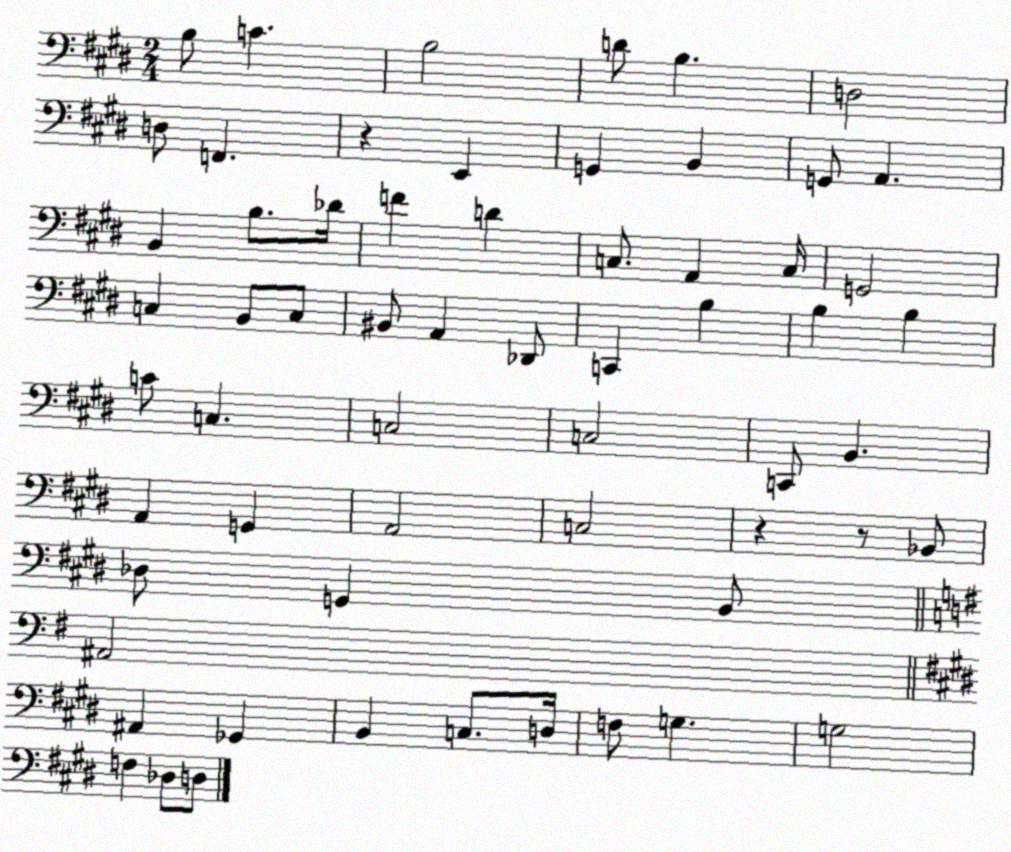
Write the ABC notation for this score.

X:1
T:
M:2/4
L:1/8
K:E clef=bass
B, =C3 | B,4 | =D B,3 | =D,4 |
=D, =F,,3 | z2 E,,2 | =G,,2 B,,2 | =G,, A,,3 |
B,,2 B,3/2 _D/2 | =F2 =D2 | =C,3/2 A,,2 =C,/2 | =G,,4 |
=C,2 B,, =C, | ^B,, A,,2 _D,, | =C,,2 B,2 | B,2 B,2 |
=C =C,3 | =C,4 | =C,4 | =C,, B,,3 |
A,,2 =G,,2 | A,,4 | =C,4 | z2 z _B,, |
_D, =G,,2 B,, ||
K:G clef=bass
^A,,4 ||
K:E clef=bass
^A,,2 _G,,2 | B,,2 =C,3/2 =D,/2 | =F, =G,3 | =G,4 |
=F,2 _D, =D, |]